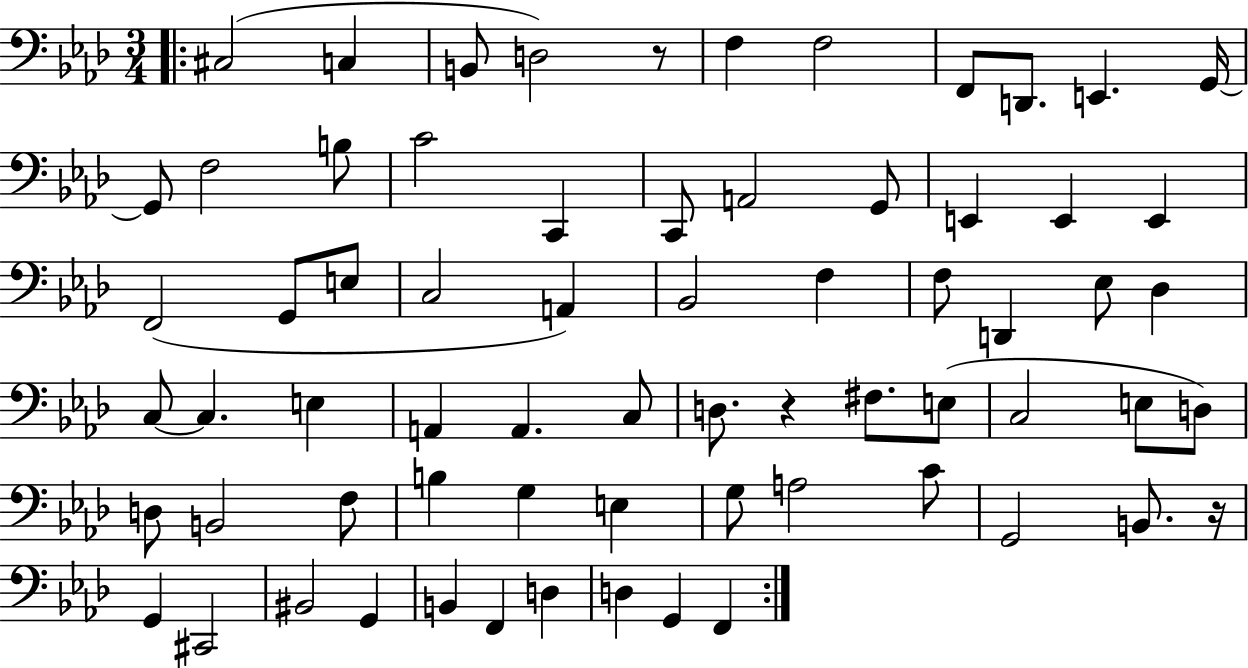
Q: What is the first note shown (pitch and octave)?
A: C#3